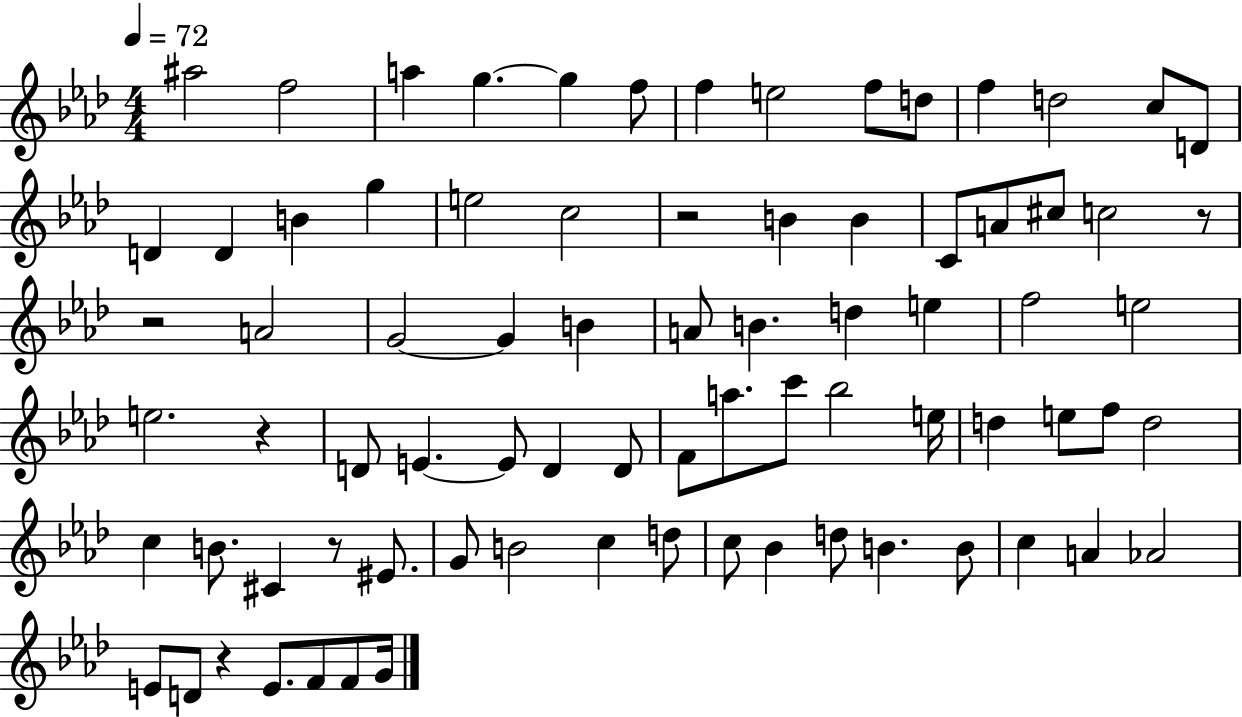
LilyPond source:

{
  \clef treble
  \numericTimeSignature
  \time 4/4
  \key aes \major
  \tempo 4 = 72
  ais''2 f''2 | a''4 g''4.~ g''4 f''8 | f''4 e''2 f''8 d''8 | f''4 d''2 c''8 d'8 | \break d'4 d'4 b'4 g''4 | e''2 c''2 | r2 b'4 b'4 | c'8 a'8 cis''8 c''2 r8 | \break r2 a'2 | g'2~ g'4 b'4 | a'8 b'4. d''4 e''4 | f''2 e''2 | \break e''2. r4 | d'8 e'4.~ e'8 d'4 d'8 | f'8 a''8. c'''8 bes''2 e''16 | d''4 e''8 f''8 d''2 | \break c''4 b'8. cis'4 r8 eis'8. | g'8 b'2 c''4 d''8 | c''8 bes'4 d''8 b'4. b'8 | c''4 a'4 aes'2 | \break e'8 d'8 r4 e'8. f'8 f'8 g'16 | \bar "|."
}